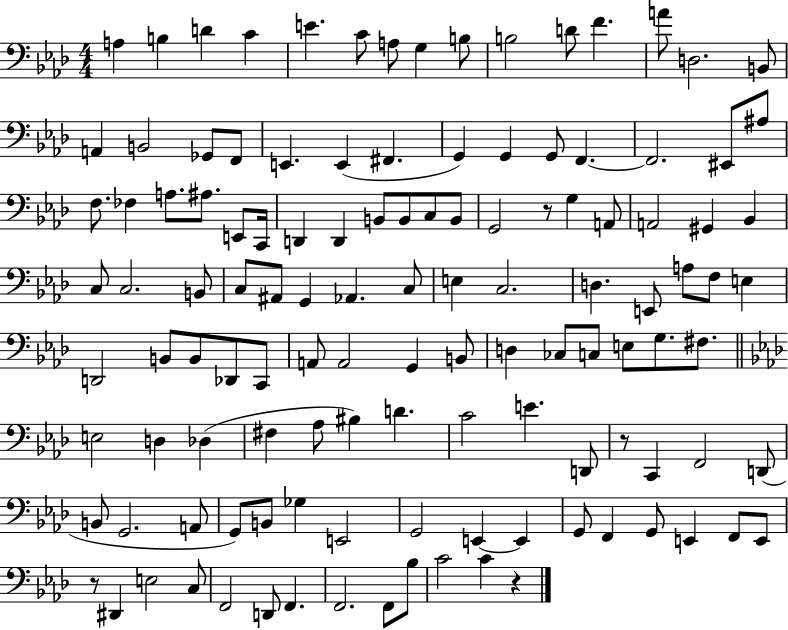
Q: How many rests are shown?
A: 4